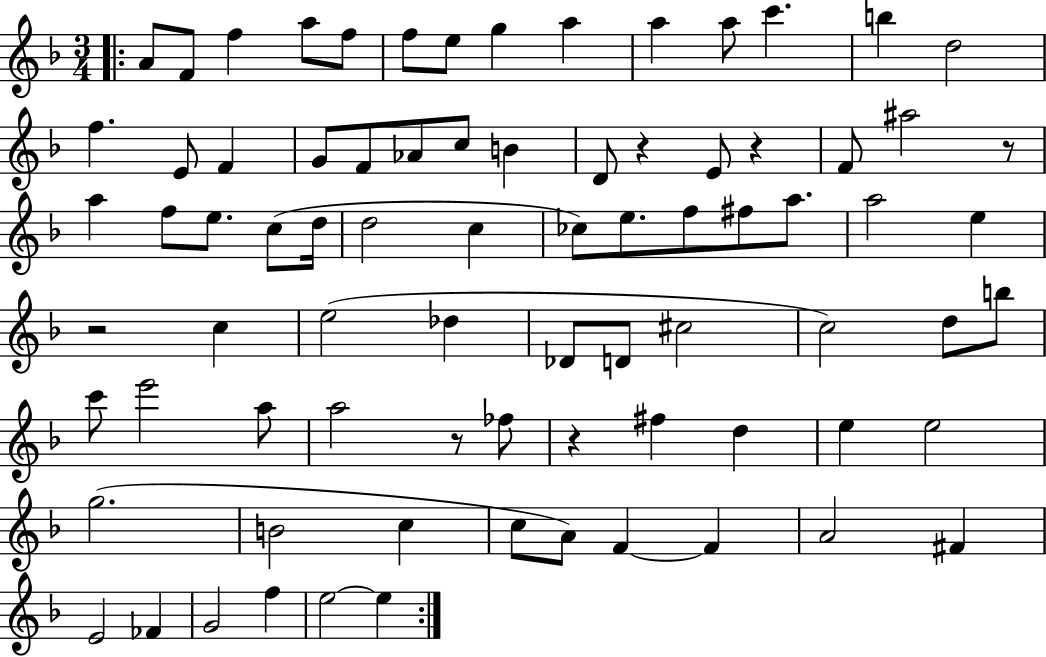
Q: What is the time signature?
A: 3/4